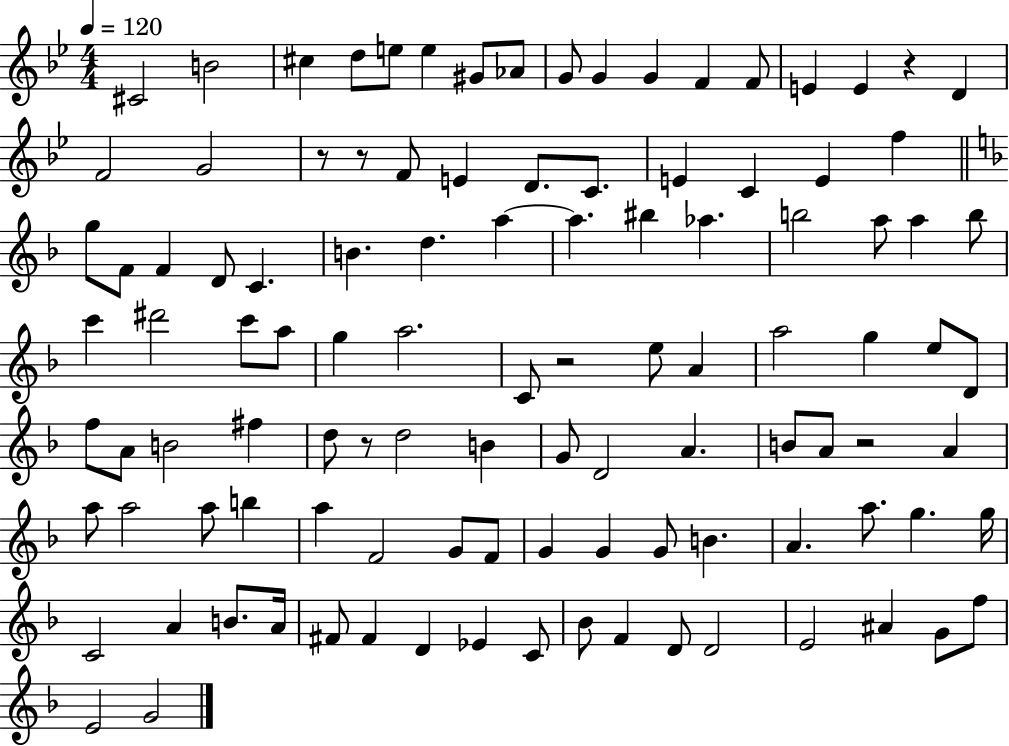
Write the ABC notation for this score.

X:1
T:
M:4/4
L:1/8
Q:1/4=120
K:Bb
^C4 =B4 | ^c2 d =e =e2 ^G _A | G G2 G2 F2 F | =E2 =E2 z2 D2 |
F4 G4 | z z F =E2 D3/2 C3/2 | =E2 C2 =E2 f2 ||
K:Dm
g F F2 D C3 | =B3 d3 a2- | a3 ^b2 _a3 | =b4 a a2 =b |
c'2 ^d'4 c' a | g2 a6 | C z4 e A2 | a4 g2 e D |
f A =B4 ^f2 | d z d4 =B2 | G D4 A3 | =B A z4 A2 |
a a4 a =b2 | a2 F4 G F | G2 G2 G =B3 | A3 a3/2 g3 g/2 |
C4 A2 =B3/2 A/2 | ^F ^F2 D2 _E2 C | B F2 D D4 | E4 ^A2 G f |
E4 G4 |]